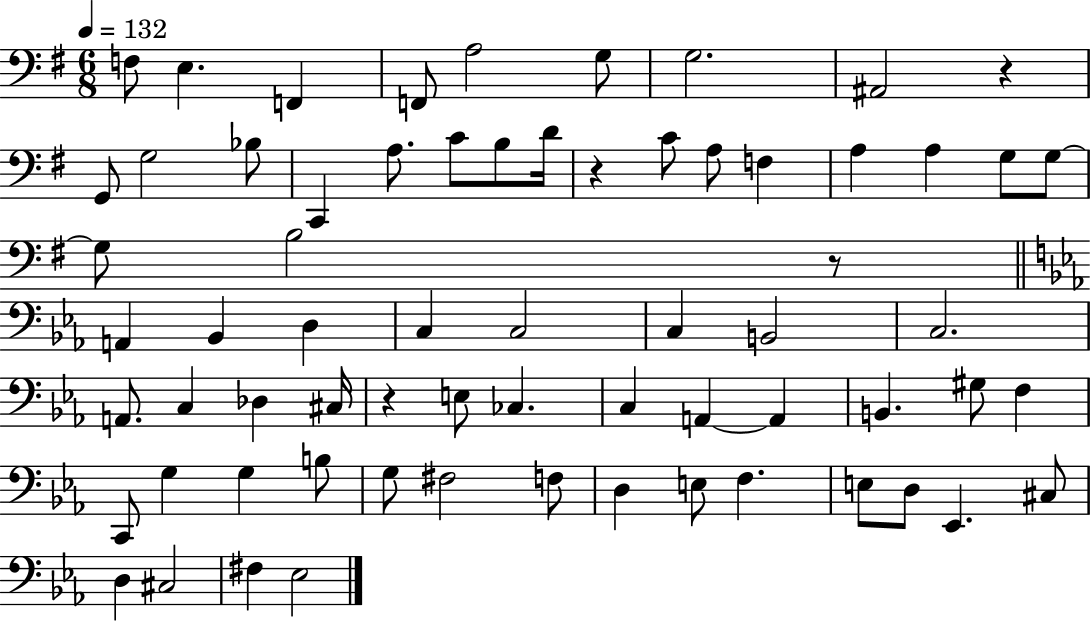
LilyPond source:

{
  \clef bass
  \numericTimeSignature
  \time 6/8
  \key g \major
  \tempo 4 = 132
  f8 e4. f,4 | f,8 a2 g8 | g2. | ais,2 r4 | \break g,8 g2 bes8 | c,4 a8. c'8 b8 d'16 | r4 c'8 a8 f4 | a4 a4 g8 g8~ | \break g8 b2 r8 | \bar "||" \break \key c \minor a,4 bes,4 d4 | c4 c2 | c4 b,2 | c2. | \break a,8. c4 des4 cis16 | r4 e8 ces4. | c4 a,4~ a,4 | b,4. gis8 f4 | \break c,8 g4 g4 b8 | g8 fis2 f8 | d4 e8 f4. | e8 d8 ees,4. cis8 | \break d4 cis2 | fis4 ees2 | \bar "|."
}